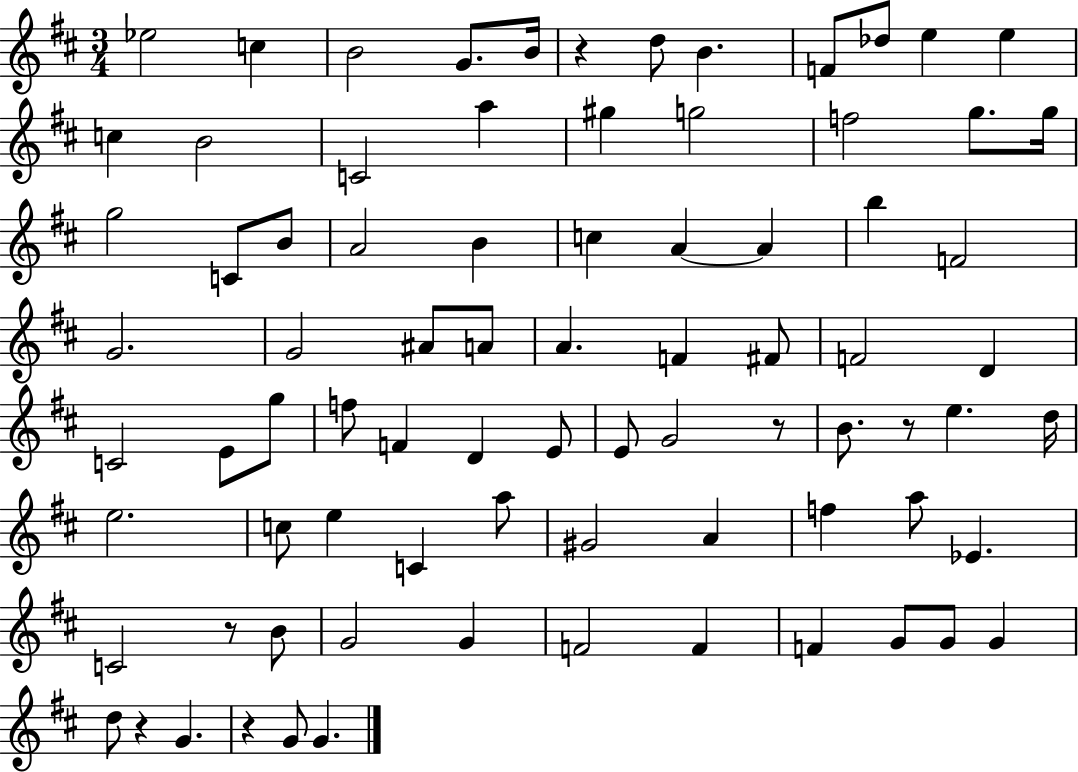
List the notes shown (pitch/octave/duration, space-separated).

Eb5/h C5/q B4/h G4/e. B4/s R/q D5/e B4/q. F4/e Db5/e E5/q E5/q C5/q B4/h C4/h A5/q G#5/q G5/h F5/h G5/e. G5/s G5/h C4/e B4/e A4/h B4/q C5/q A4/q A4/q B5/q F4/h G4/h. G4/h A#4/e A4/e A4/q. F4/q F#4/e F4/h D4/q C4/h E4/e G5/e F5/e F4/q D4/q E4/e E4/e G4/h R/e B4/e. R/e E5/q. D5/s E5/h. C5/e E5/q C4/q A5/e G#4/h A4/q F5/q A5/e Eb4/q. C4/h R/e B4/e G4/h G4/q F4/h F4/q F4/q G4/e G4/e G4/q D5/e R/q G4/q. R/q G4/e G4/q.